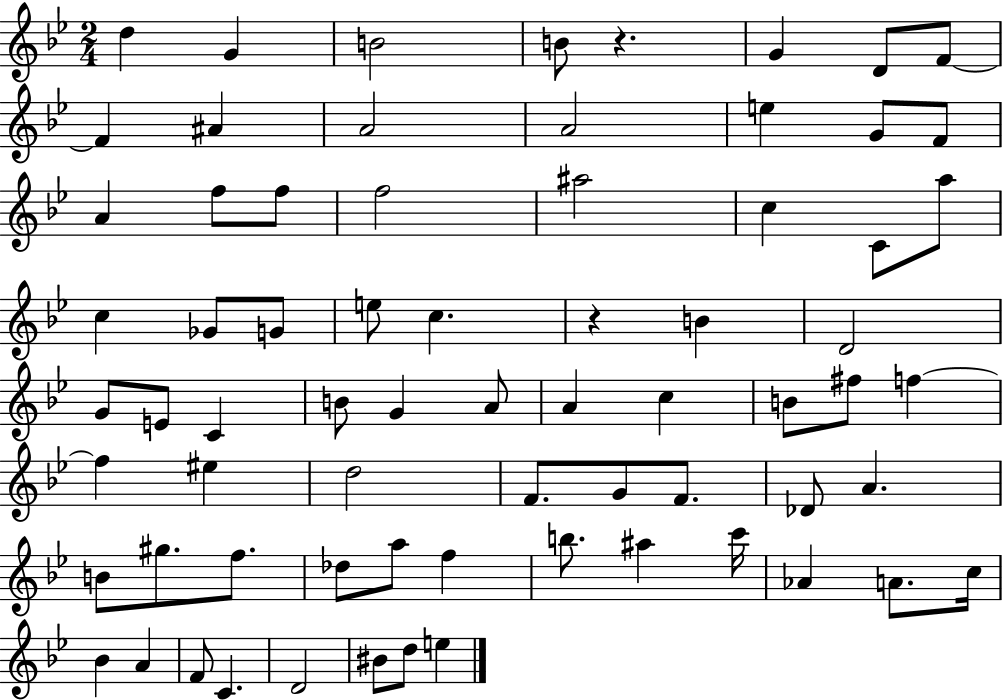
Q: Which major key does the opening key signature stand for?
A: Bb major